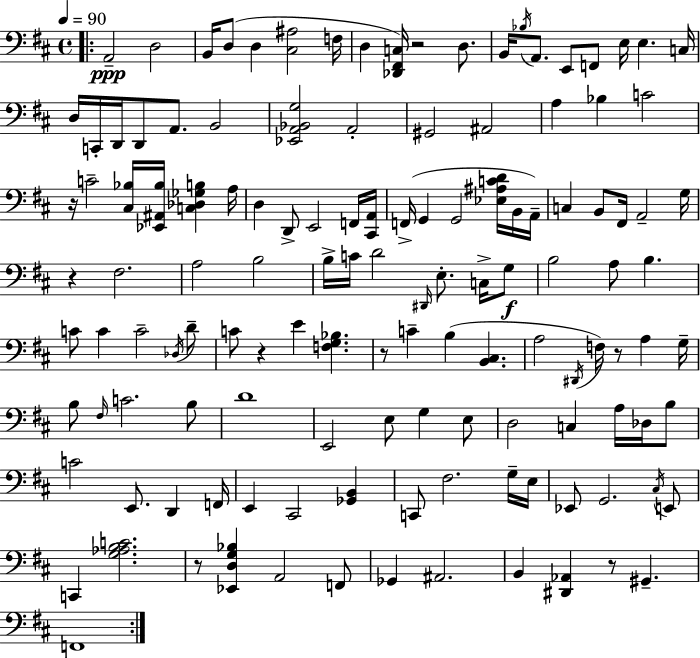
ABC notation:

X:1
T:
M:C
L:1/8
Q:1/4=90
K:D clef=bass
|: !ppp!!tenuto!A,,4 D,4 | B,,/2 (D, D,2 [C,^A,]4 =F,/2 | D,2 [_D,,F,,=C,]/2) z4 =D,3/2 | B,,/2 {/_B,/2} A,,3/2 E,, =F,, E,/2 E,3 =C,/2 |
D,/2 .=C,,/2 D,,/2 D,, A,,3/2 B,,4 | [_E,,A,,_B,,G,]4 .A,,4 | ^G,,4 ^A,,4 | A,2 _B,2 =C4 |
z/2 !tenuto!=C4 [^C,_B,]/2 [_E,,^A,,_B,]/2 [=C,_D,_G,=B,]2 =A,/2 | D,2 !accent!D,, E,,4 =F,,/2 [C,,A,,]/2 | (!accent!=F,,/2 G,,2 G,,4 [_E,^A,=CD]/2 B,,/2 !tenuto!=A,,/2) | =C,2 B,, F,,/2 !tenuto!A,,4 G,/2 |
z2 F,6 | A,4 B,4 | !accent!B,/2 =C/2 D4 {^D,,/2} .E,3/2 !accent!=C,/2 !f!G, | B,4 A, B,3 |
=C =C2 !tenuto!=C4 {/_D,/2} !tenuto!=D | =C z2 E2 [=F,G,_B,]3 | z !tenuto!=C2 (B,2 [B,,^C,]3 | A,4 {/^D,,/2} =F,/2) z A,2 !tenuto!G,/2 |
B, {F,/2} =C6 B, | D8 | E,,4 E, G,2 E, | D,4 =C,2 A,/2 _D,/2 B, |
=C4 E,,3/2 D,,2 =F,,/2 | E,,2 C,,4 [_G,,B,,]2 | =C,, F,6 !tenuto!G,/2 E,/2 | _E,, G,,6 {/C,/2} =E,, |
=C,,2 [G,_A,B,=C]6 | z [_E,,D,G,_B,]2 A,,4 =F,, | _G,,2 ^A,,6 | B,,2 [^D,,_A,,]2 z !tenuto!^G,,3 |
=F,,8 :|